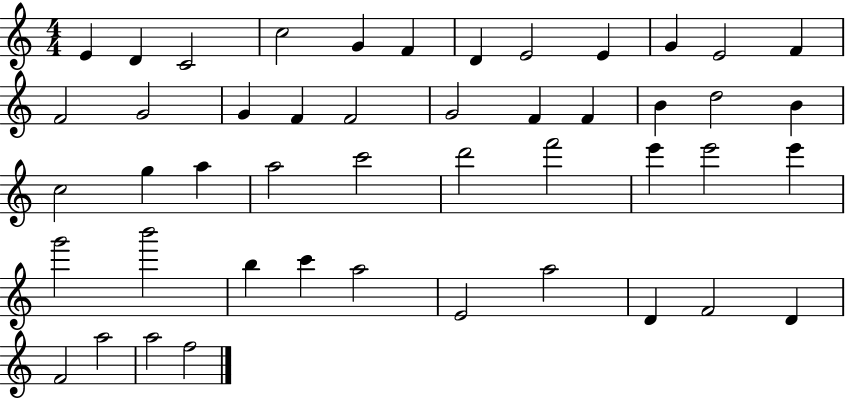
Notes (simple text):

E4/q D4/q C4/h C5/h G4/q F4/q D4/q E4/h E4/q G4/q E4/h F4/q F4/h G4/h G4/q F4/q F4/h G4/h F4/q F4/q B4/q D5/h B4/q C5/h G5/q A5/q A5/h C6/h D6/h F6/h E6/q E6/h E6/q G6/h B6/h B5/q C6/q A5/h E4/h A5/h D4/q F4/h D4/q F4/h A5/h A5/h F5/h